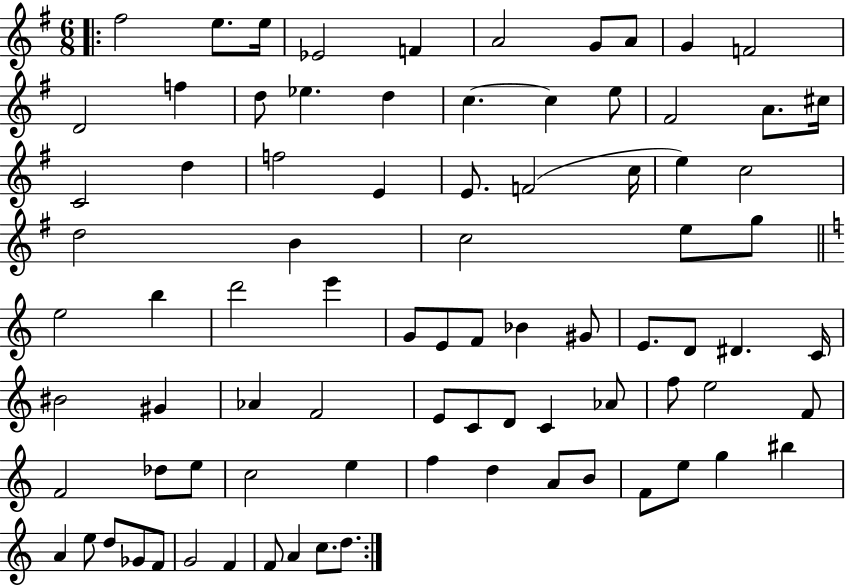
X:1
T:
M:6/8
L:1/8
K:G
|: f4 e3/2 e/2 | _E4 =F2 | A4 G A | G2 =F4 |
D4 =f2 | d _e3 d2 | c3- c2 e | F4 A3/2 ^c/2 |
C4 d2 | =f4 E2 | E3/2 (=F4 c/2 | e2) c4 |
d4 B2 | c4 e g ||
K:Am
e4 b2 | d'4 e'2 | G E F _B2 ^G | E3/2 D ^D3 C/2 |
^B4 ^G2 | _A2 F4 | E C D C2 _A | f e4 F |
F4 _d e | c4 e2 | f2 d2 A B | F e g2 ^b2 |
A2 e d _G F | G4 F2 | F A2 c3/2 d3/2 :|